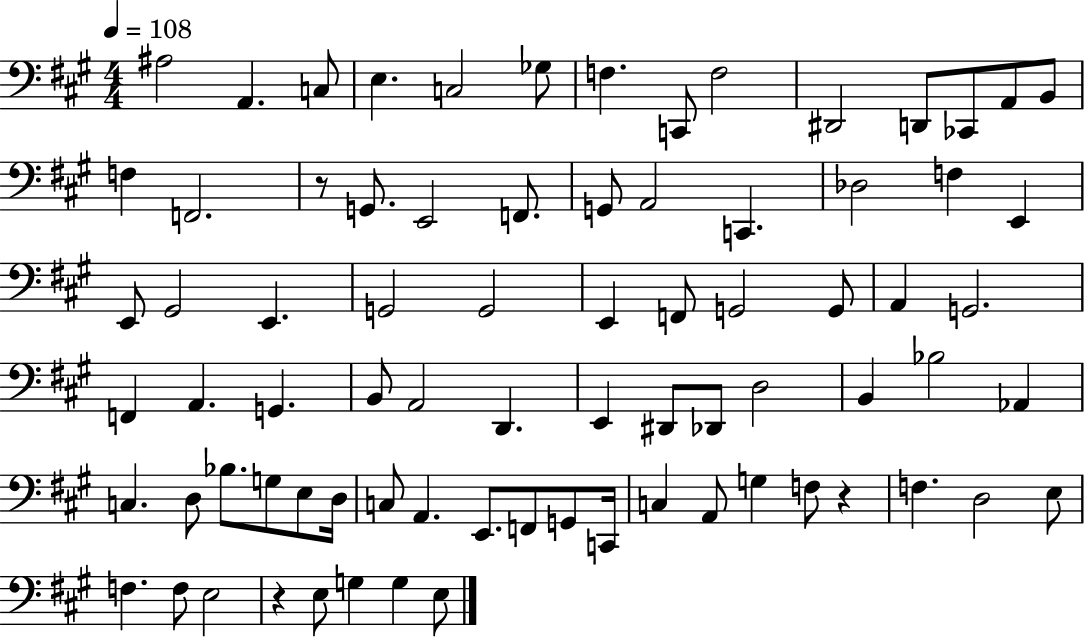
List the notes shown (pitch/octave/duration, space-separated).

A#3/h A2/q. C3/e E3/q. C3/h Gb3/e F3/q. C2/e F3/h D#2/h D2/e Cb2/e A2/e B2/e F3/q F2/h. R/e G2/e. E2/h F2/e. G2/e A2/h C2/q. Db3/h F3/q E2/q E2/e G#2/h E2/q. G2/h G2/h E2/q F2/e G2/h G2/e A2/q G2/h. F2/q A2/q. G2/q. B2/e A2/h D2/q. E2/q D#2/e Db2/e D3/h B2/q Bb3/h Ab2/q C3/q. D3/e Bb3/e. G3/e E3/e D3/s C3/e A2/q. E2/e. F2/e G2/e C2/s C3/q A2/e G3/q F3/e R/q F3/q. D3/h E3/e F3/q. F3/e E3/h R/q E3/e G3/q G3/q E3/e